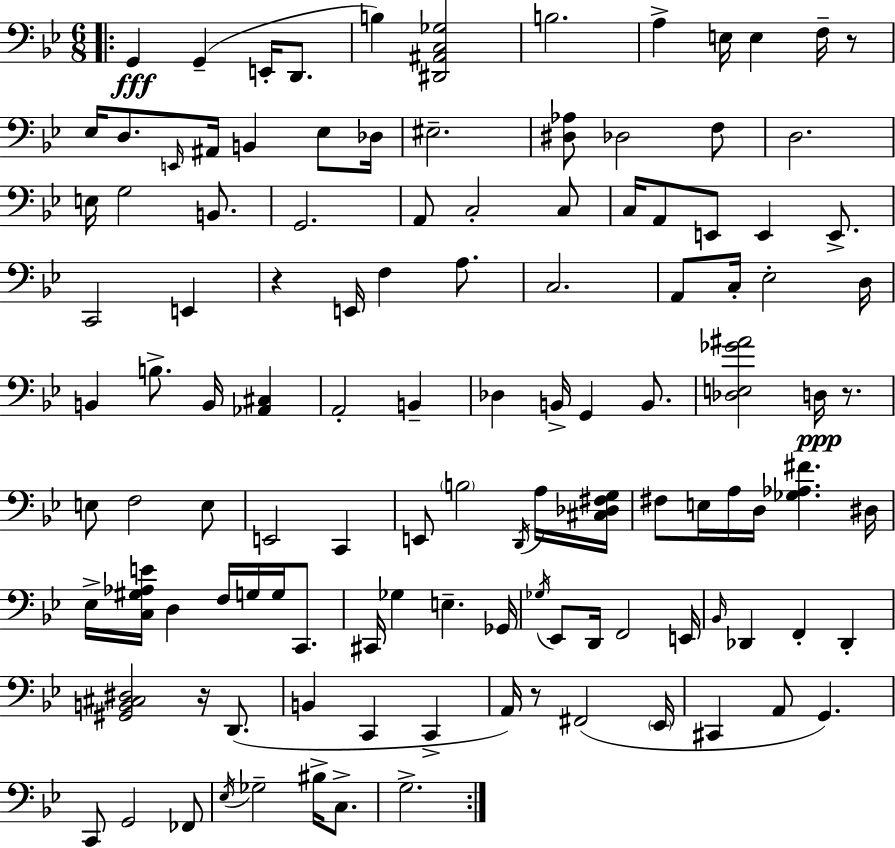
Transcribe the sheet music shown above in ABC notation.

X:1
T:
M:6/8
L:1/8
K:Gm clef=bass
|: !fff!G,,2 (!tenuto!G,,2 .=E,,/2 D,,3/2 | =B,2) [^D,,^A,,C,_G,]4 | =B,6 | !accent!A,2 =E,/2 =E,2 !tenuto!F,/2 z |
E,/2 D,3/2 {=E,,/2} ^A,,/2 =B,,2 _E, _D,/2 | !tenuto!^E,6 | [^D,_A,] _D,4 F, | D,6 |
=E,/2 G,4 =B,,3/2 | G,,6 | A,, .C,4 C, | C,/2 A,, =E,, =E,,2 !accent!=E,,3/2 |
C,,4 =E,,2 | z2 =E,,/2 F,2 A,3/2 | C,6 | A,, .C,/2 .E,4 D,/2 |
=B,,2 !accent!=B,3/2 =B,,/2 [_A,,^C,]2 | .A,,4 !tenuto!=B,,2 | _D,2 !accent!=B,,/2 G,,2 =B,,3/2 | [_D,=E,_G^A]4 !ppp!=D,/2 z3/2 |
=E, F,4 =E, | =E,,4 C,,2 | =E,, =B,4 {/D,,/2} A,/2 [^C,_D,^F,G,]/2 | ^F, =E,/2 A,/2 D,/2 [_G,_A,^F]3 ^D,/2 |
!accent!E,/2 [C,^G,_A,=E]/2 D,2 F,/2 =G,/2 =G,/2 C,,3/2 | ^C,,/2 _G,2 !tenuto!=E,3 _G,,/2 | {/_G,/2} E,, D,,/2 F,,4 =E,,/2 | {B,,/2} _D,,2 .F,,2 ._D,,2 |
[^G,,=B,,^C,^D,]4 z/2 (=D,,3/2 | =B,,2 C,,2 !accent!C,,2 | A,,/2) z (^F,,4 E,,/2 | ^C,,2 A,, G,,3) |
C,, G,,4 _F,, | {/E,/2} !tenuto!_G,4 !accent!^B,/2 !accent!C,3/2 | !accent!G,6 :|